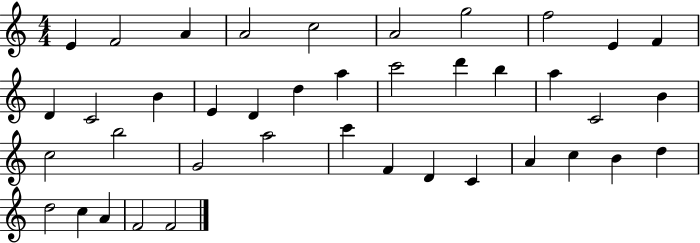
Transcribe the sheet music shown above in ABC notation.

X:1
T:
M:4/4
L:1/8
K:C
E2 F4 A2 | A4 c4 | A4 g4 | f4 E2 F2 |
D2 C4 B2 | E2 D2 d2 a2 | c'4 d'2 b2 | a2 C4 B2 |
c4 b4 | G4 a4 | c'2 F2 D2 C2 | A2 c2 B2 d2 |
d4 c2 A2 | F4 F4 |]